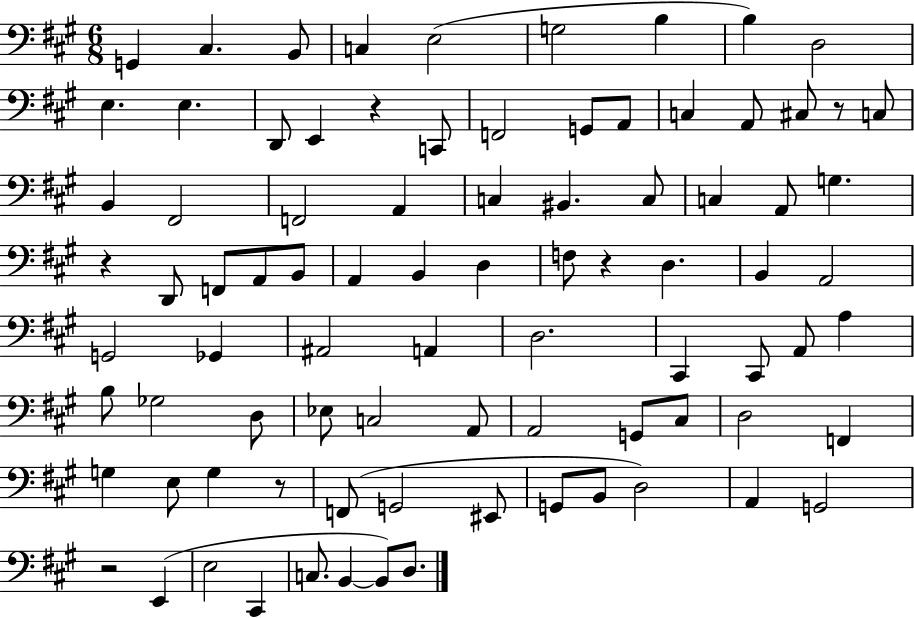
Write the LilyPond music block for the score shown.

{
  \clef bass
  \numericTimeSignature
  \time 6/8
  \key a \major
  g,4 cis4. b,8 | c4 e2( | g2 b4 | b4) d2 | \break e4. e4. | d,8 e,4 r4 c,8 | f,2 g,8 a,8 | c4 a,8 cis8 r8 c8 | \break b,4 fis,2 | f,2 a,4 | c4 bis,4. c8 | c4 a,8 g4. | \break r4 d,8 f,8 a,8 b,8 | a,4 b,4 d4 | f8 r4 d4. | b,4 a,2 | \break g,2 ges,4 | ais,2 a,4 | d2. | cis,4 cis,8 a,8 a4 | \break b8 ges2 d8 | ees8 c2 a,8 | a,2 g,8 cis8 | d2 f,4 | \break g4 e8 g4 r8 | f,8( g,2 eis,8 | g,8 b,8 d2) | a,4 g,2 | \break r2 e,4( | e2 cis,4 | c8. b,4~ b,8) d8. | \bar "|."
}